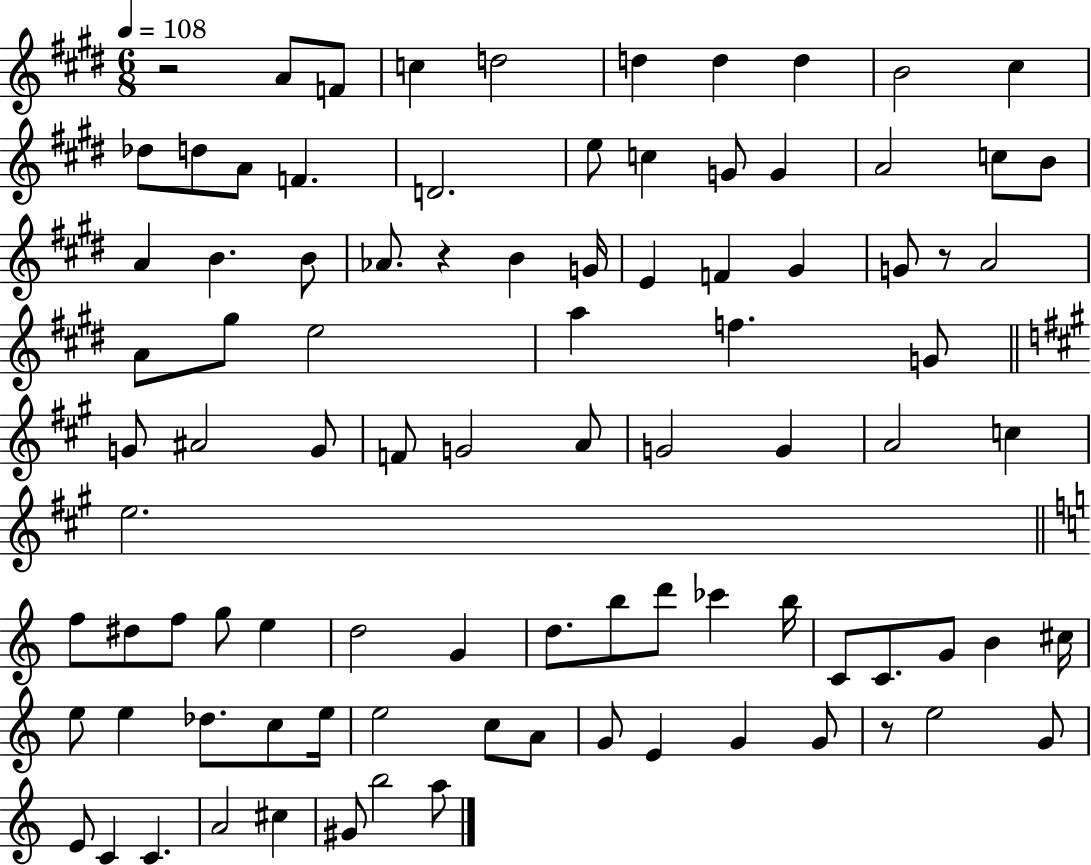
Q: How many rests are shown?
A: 4